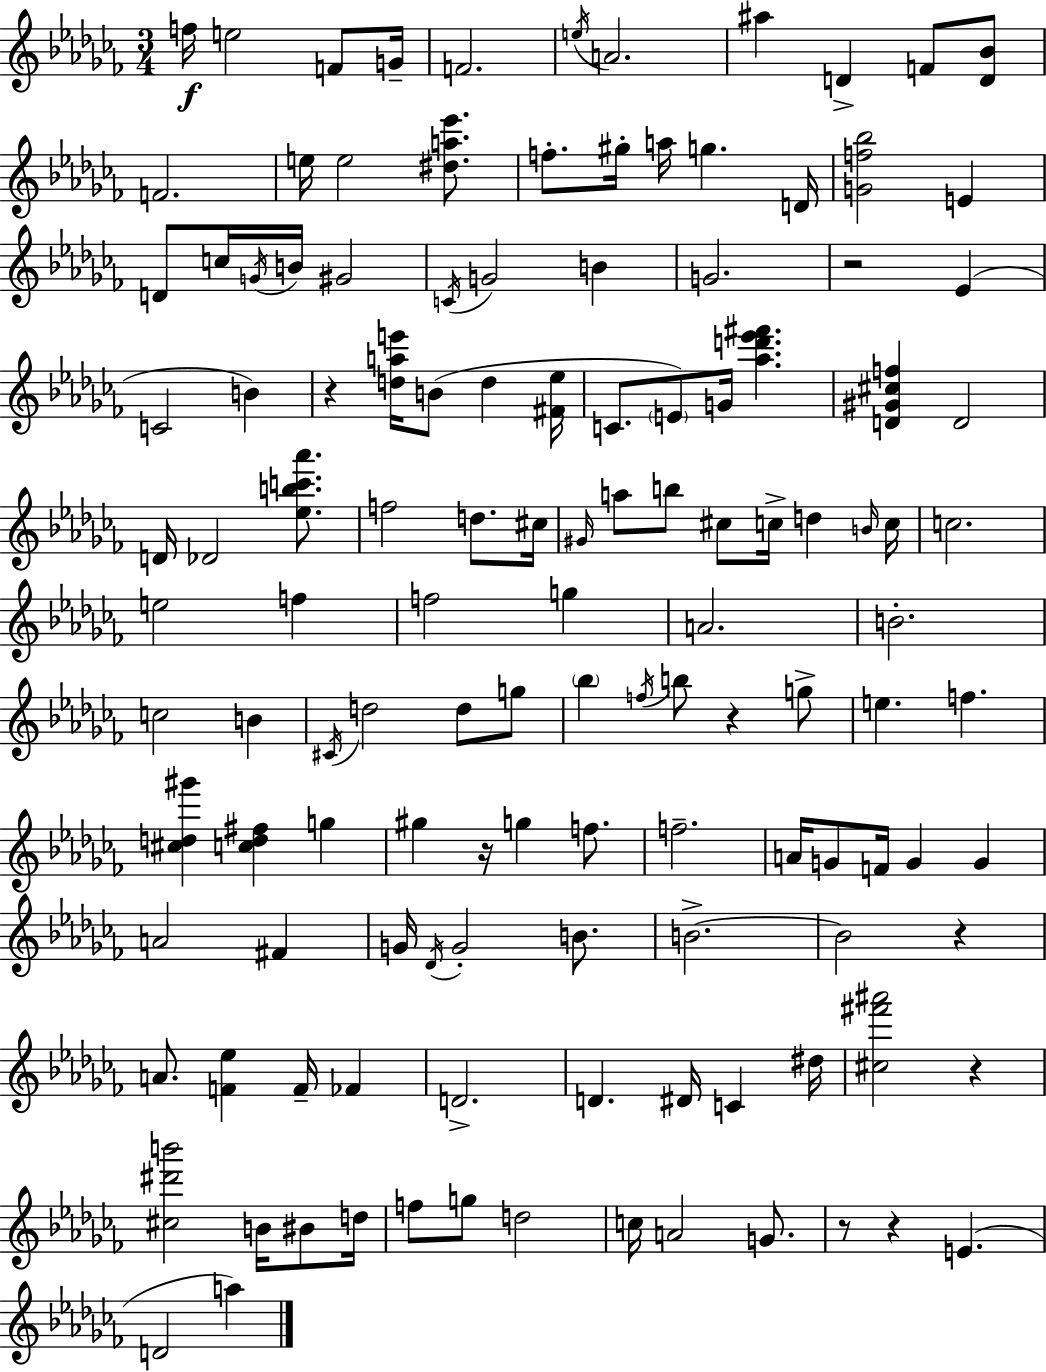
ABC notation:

X:1
T:
M:3/4
L:1/8
K:Abm
!f!=f/2 =e4 =F !tenuto!=G/2 | =F6 | {/=e/2} =A6 | ^a2 !accent!=D2 =F [=DB] |
=F6 | =e/2 =e4 [^d=a_e']3/2 | .=f3/2 .^g/2 =a/2 =g3 =D/2 | [=G=fb]4 =E2 |
=D =c/2 {/=G/2} =B/2 ^G4 | {/=C/2} =G4 =B2 | =G6 | z4 (E2 |
=C4 =B2) | z2 [=d=a=e']/2 (=B =d2 [^F_e]/2 | =C3/2 =E) =G/2 [a=d'_e'^f']3 | [=D^G^c=f]2 =D4 |
=D/2 _D4 [e=b=c'a']3/2 | =f4 =d3/2 ^c/2 | {^G/2} =a =b ^c !accent!=c/2 =d2 {=B/2} =c/2 | =c6 |
=e4 =f2 | =f4 =g2 | =A6 | .=B6 |
=c4 =B2 | {/^C/2} =d4 =d =g | b2 {/=f/2} =b z2 !accent!=g | =e3 =f3 |
[^c=d^g']2 [=c=d^f]2 =g2 | ^g2 z/2 =g2 =f3/2 | !tenuto!=f6 | =A/2 =G =F/2 =G2 =G2 |
=A4 ^F2 | =G/2 {/D/2} .=G4 =B3/2 | !accent!=B6- | =B4 z2 |
=A3/2 [=Fe]2 !tenuto!=F/2 _F2 | !accent!=D6 | =D3 ^D/2 =C2 ^d/2 | [^c^f'^a']4 z2 |
[^c^d'=b']4 =B/2 ^B =d/2 | =f =g =d4 | =c/2 =A4 =G3/2 | z z2 (=E3 |
=D4 =a2) |]